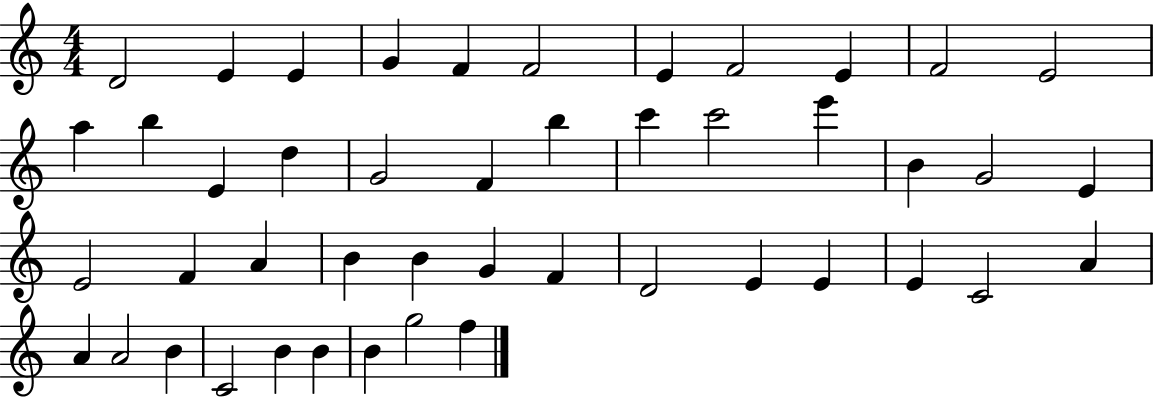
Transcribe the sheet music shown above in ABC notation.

X:1
T:
M:4/4
L:1/8
K:C
D4 E2 E2 | G2 F2 F4 | E2 F4 E2 | F4 E4 |
a2 b2 E2 d2 | G4 F2 b2 | c'2 c'4 e'2 | B2 G4 E2 |
E4 F2 A2 | B2 B2 G2 F2 | D4 E2 E2 | E2 C4 A2 |
A2 A4 B2 | C4 B2 B2 | B2 g4 f2 |]